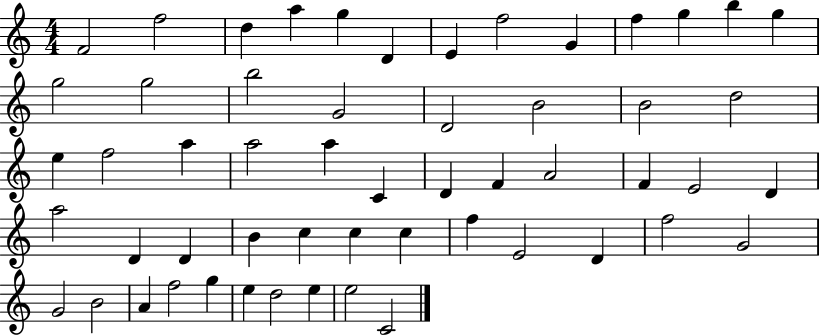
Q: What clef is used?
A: treble